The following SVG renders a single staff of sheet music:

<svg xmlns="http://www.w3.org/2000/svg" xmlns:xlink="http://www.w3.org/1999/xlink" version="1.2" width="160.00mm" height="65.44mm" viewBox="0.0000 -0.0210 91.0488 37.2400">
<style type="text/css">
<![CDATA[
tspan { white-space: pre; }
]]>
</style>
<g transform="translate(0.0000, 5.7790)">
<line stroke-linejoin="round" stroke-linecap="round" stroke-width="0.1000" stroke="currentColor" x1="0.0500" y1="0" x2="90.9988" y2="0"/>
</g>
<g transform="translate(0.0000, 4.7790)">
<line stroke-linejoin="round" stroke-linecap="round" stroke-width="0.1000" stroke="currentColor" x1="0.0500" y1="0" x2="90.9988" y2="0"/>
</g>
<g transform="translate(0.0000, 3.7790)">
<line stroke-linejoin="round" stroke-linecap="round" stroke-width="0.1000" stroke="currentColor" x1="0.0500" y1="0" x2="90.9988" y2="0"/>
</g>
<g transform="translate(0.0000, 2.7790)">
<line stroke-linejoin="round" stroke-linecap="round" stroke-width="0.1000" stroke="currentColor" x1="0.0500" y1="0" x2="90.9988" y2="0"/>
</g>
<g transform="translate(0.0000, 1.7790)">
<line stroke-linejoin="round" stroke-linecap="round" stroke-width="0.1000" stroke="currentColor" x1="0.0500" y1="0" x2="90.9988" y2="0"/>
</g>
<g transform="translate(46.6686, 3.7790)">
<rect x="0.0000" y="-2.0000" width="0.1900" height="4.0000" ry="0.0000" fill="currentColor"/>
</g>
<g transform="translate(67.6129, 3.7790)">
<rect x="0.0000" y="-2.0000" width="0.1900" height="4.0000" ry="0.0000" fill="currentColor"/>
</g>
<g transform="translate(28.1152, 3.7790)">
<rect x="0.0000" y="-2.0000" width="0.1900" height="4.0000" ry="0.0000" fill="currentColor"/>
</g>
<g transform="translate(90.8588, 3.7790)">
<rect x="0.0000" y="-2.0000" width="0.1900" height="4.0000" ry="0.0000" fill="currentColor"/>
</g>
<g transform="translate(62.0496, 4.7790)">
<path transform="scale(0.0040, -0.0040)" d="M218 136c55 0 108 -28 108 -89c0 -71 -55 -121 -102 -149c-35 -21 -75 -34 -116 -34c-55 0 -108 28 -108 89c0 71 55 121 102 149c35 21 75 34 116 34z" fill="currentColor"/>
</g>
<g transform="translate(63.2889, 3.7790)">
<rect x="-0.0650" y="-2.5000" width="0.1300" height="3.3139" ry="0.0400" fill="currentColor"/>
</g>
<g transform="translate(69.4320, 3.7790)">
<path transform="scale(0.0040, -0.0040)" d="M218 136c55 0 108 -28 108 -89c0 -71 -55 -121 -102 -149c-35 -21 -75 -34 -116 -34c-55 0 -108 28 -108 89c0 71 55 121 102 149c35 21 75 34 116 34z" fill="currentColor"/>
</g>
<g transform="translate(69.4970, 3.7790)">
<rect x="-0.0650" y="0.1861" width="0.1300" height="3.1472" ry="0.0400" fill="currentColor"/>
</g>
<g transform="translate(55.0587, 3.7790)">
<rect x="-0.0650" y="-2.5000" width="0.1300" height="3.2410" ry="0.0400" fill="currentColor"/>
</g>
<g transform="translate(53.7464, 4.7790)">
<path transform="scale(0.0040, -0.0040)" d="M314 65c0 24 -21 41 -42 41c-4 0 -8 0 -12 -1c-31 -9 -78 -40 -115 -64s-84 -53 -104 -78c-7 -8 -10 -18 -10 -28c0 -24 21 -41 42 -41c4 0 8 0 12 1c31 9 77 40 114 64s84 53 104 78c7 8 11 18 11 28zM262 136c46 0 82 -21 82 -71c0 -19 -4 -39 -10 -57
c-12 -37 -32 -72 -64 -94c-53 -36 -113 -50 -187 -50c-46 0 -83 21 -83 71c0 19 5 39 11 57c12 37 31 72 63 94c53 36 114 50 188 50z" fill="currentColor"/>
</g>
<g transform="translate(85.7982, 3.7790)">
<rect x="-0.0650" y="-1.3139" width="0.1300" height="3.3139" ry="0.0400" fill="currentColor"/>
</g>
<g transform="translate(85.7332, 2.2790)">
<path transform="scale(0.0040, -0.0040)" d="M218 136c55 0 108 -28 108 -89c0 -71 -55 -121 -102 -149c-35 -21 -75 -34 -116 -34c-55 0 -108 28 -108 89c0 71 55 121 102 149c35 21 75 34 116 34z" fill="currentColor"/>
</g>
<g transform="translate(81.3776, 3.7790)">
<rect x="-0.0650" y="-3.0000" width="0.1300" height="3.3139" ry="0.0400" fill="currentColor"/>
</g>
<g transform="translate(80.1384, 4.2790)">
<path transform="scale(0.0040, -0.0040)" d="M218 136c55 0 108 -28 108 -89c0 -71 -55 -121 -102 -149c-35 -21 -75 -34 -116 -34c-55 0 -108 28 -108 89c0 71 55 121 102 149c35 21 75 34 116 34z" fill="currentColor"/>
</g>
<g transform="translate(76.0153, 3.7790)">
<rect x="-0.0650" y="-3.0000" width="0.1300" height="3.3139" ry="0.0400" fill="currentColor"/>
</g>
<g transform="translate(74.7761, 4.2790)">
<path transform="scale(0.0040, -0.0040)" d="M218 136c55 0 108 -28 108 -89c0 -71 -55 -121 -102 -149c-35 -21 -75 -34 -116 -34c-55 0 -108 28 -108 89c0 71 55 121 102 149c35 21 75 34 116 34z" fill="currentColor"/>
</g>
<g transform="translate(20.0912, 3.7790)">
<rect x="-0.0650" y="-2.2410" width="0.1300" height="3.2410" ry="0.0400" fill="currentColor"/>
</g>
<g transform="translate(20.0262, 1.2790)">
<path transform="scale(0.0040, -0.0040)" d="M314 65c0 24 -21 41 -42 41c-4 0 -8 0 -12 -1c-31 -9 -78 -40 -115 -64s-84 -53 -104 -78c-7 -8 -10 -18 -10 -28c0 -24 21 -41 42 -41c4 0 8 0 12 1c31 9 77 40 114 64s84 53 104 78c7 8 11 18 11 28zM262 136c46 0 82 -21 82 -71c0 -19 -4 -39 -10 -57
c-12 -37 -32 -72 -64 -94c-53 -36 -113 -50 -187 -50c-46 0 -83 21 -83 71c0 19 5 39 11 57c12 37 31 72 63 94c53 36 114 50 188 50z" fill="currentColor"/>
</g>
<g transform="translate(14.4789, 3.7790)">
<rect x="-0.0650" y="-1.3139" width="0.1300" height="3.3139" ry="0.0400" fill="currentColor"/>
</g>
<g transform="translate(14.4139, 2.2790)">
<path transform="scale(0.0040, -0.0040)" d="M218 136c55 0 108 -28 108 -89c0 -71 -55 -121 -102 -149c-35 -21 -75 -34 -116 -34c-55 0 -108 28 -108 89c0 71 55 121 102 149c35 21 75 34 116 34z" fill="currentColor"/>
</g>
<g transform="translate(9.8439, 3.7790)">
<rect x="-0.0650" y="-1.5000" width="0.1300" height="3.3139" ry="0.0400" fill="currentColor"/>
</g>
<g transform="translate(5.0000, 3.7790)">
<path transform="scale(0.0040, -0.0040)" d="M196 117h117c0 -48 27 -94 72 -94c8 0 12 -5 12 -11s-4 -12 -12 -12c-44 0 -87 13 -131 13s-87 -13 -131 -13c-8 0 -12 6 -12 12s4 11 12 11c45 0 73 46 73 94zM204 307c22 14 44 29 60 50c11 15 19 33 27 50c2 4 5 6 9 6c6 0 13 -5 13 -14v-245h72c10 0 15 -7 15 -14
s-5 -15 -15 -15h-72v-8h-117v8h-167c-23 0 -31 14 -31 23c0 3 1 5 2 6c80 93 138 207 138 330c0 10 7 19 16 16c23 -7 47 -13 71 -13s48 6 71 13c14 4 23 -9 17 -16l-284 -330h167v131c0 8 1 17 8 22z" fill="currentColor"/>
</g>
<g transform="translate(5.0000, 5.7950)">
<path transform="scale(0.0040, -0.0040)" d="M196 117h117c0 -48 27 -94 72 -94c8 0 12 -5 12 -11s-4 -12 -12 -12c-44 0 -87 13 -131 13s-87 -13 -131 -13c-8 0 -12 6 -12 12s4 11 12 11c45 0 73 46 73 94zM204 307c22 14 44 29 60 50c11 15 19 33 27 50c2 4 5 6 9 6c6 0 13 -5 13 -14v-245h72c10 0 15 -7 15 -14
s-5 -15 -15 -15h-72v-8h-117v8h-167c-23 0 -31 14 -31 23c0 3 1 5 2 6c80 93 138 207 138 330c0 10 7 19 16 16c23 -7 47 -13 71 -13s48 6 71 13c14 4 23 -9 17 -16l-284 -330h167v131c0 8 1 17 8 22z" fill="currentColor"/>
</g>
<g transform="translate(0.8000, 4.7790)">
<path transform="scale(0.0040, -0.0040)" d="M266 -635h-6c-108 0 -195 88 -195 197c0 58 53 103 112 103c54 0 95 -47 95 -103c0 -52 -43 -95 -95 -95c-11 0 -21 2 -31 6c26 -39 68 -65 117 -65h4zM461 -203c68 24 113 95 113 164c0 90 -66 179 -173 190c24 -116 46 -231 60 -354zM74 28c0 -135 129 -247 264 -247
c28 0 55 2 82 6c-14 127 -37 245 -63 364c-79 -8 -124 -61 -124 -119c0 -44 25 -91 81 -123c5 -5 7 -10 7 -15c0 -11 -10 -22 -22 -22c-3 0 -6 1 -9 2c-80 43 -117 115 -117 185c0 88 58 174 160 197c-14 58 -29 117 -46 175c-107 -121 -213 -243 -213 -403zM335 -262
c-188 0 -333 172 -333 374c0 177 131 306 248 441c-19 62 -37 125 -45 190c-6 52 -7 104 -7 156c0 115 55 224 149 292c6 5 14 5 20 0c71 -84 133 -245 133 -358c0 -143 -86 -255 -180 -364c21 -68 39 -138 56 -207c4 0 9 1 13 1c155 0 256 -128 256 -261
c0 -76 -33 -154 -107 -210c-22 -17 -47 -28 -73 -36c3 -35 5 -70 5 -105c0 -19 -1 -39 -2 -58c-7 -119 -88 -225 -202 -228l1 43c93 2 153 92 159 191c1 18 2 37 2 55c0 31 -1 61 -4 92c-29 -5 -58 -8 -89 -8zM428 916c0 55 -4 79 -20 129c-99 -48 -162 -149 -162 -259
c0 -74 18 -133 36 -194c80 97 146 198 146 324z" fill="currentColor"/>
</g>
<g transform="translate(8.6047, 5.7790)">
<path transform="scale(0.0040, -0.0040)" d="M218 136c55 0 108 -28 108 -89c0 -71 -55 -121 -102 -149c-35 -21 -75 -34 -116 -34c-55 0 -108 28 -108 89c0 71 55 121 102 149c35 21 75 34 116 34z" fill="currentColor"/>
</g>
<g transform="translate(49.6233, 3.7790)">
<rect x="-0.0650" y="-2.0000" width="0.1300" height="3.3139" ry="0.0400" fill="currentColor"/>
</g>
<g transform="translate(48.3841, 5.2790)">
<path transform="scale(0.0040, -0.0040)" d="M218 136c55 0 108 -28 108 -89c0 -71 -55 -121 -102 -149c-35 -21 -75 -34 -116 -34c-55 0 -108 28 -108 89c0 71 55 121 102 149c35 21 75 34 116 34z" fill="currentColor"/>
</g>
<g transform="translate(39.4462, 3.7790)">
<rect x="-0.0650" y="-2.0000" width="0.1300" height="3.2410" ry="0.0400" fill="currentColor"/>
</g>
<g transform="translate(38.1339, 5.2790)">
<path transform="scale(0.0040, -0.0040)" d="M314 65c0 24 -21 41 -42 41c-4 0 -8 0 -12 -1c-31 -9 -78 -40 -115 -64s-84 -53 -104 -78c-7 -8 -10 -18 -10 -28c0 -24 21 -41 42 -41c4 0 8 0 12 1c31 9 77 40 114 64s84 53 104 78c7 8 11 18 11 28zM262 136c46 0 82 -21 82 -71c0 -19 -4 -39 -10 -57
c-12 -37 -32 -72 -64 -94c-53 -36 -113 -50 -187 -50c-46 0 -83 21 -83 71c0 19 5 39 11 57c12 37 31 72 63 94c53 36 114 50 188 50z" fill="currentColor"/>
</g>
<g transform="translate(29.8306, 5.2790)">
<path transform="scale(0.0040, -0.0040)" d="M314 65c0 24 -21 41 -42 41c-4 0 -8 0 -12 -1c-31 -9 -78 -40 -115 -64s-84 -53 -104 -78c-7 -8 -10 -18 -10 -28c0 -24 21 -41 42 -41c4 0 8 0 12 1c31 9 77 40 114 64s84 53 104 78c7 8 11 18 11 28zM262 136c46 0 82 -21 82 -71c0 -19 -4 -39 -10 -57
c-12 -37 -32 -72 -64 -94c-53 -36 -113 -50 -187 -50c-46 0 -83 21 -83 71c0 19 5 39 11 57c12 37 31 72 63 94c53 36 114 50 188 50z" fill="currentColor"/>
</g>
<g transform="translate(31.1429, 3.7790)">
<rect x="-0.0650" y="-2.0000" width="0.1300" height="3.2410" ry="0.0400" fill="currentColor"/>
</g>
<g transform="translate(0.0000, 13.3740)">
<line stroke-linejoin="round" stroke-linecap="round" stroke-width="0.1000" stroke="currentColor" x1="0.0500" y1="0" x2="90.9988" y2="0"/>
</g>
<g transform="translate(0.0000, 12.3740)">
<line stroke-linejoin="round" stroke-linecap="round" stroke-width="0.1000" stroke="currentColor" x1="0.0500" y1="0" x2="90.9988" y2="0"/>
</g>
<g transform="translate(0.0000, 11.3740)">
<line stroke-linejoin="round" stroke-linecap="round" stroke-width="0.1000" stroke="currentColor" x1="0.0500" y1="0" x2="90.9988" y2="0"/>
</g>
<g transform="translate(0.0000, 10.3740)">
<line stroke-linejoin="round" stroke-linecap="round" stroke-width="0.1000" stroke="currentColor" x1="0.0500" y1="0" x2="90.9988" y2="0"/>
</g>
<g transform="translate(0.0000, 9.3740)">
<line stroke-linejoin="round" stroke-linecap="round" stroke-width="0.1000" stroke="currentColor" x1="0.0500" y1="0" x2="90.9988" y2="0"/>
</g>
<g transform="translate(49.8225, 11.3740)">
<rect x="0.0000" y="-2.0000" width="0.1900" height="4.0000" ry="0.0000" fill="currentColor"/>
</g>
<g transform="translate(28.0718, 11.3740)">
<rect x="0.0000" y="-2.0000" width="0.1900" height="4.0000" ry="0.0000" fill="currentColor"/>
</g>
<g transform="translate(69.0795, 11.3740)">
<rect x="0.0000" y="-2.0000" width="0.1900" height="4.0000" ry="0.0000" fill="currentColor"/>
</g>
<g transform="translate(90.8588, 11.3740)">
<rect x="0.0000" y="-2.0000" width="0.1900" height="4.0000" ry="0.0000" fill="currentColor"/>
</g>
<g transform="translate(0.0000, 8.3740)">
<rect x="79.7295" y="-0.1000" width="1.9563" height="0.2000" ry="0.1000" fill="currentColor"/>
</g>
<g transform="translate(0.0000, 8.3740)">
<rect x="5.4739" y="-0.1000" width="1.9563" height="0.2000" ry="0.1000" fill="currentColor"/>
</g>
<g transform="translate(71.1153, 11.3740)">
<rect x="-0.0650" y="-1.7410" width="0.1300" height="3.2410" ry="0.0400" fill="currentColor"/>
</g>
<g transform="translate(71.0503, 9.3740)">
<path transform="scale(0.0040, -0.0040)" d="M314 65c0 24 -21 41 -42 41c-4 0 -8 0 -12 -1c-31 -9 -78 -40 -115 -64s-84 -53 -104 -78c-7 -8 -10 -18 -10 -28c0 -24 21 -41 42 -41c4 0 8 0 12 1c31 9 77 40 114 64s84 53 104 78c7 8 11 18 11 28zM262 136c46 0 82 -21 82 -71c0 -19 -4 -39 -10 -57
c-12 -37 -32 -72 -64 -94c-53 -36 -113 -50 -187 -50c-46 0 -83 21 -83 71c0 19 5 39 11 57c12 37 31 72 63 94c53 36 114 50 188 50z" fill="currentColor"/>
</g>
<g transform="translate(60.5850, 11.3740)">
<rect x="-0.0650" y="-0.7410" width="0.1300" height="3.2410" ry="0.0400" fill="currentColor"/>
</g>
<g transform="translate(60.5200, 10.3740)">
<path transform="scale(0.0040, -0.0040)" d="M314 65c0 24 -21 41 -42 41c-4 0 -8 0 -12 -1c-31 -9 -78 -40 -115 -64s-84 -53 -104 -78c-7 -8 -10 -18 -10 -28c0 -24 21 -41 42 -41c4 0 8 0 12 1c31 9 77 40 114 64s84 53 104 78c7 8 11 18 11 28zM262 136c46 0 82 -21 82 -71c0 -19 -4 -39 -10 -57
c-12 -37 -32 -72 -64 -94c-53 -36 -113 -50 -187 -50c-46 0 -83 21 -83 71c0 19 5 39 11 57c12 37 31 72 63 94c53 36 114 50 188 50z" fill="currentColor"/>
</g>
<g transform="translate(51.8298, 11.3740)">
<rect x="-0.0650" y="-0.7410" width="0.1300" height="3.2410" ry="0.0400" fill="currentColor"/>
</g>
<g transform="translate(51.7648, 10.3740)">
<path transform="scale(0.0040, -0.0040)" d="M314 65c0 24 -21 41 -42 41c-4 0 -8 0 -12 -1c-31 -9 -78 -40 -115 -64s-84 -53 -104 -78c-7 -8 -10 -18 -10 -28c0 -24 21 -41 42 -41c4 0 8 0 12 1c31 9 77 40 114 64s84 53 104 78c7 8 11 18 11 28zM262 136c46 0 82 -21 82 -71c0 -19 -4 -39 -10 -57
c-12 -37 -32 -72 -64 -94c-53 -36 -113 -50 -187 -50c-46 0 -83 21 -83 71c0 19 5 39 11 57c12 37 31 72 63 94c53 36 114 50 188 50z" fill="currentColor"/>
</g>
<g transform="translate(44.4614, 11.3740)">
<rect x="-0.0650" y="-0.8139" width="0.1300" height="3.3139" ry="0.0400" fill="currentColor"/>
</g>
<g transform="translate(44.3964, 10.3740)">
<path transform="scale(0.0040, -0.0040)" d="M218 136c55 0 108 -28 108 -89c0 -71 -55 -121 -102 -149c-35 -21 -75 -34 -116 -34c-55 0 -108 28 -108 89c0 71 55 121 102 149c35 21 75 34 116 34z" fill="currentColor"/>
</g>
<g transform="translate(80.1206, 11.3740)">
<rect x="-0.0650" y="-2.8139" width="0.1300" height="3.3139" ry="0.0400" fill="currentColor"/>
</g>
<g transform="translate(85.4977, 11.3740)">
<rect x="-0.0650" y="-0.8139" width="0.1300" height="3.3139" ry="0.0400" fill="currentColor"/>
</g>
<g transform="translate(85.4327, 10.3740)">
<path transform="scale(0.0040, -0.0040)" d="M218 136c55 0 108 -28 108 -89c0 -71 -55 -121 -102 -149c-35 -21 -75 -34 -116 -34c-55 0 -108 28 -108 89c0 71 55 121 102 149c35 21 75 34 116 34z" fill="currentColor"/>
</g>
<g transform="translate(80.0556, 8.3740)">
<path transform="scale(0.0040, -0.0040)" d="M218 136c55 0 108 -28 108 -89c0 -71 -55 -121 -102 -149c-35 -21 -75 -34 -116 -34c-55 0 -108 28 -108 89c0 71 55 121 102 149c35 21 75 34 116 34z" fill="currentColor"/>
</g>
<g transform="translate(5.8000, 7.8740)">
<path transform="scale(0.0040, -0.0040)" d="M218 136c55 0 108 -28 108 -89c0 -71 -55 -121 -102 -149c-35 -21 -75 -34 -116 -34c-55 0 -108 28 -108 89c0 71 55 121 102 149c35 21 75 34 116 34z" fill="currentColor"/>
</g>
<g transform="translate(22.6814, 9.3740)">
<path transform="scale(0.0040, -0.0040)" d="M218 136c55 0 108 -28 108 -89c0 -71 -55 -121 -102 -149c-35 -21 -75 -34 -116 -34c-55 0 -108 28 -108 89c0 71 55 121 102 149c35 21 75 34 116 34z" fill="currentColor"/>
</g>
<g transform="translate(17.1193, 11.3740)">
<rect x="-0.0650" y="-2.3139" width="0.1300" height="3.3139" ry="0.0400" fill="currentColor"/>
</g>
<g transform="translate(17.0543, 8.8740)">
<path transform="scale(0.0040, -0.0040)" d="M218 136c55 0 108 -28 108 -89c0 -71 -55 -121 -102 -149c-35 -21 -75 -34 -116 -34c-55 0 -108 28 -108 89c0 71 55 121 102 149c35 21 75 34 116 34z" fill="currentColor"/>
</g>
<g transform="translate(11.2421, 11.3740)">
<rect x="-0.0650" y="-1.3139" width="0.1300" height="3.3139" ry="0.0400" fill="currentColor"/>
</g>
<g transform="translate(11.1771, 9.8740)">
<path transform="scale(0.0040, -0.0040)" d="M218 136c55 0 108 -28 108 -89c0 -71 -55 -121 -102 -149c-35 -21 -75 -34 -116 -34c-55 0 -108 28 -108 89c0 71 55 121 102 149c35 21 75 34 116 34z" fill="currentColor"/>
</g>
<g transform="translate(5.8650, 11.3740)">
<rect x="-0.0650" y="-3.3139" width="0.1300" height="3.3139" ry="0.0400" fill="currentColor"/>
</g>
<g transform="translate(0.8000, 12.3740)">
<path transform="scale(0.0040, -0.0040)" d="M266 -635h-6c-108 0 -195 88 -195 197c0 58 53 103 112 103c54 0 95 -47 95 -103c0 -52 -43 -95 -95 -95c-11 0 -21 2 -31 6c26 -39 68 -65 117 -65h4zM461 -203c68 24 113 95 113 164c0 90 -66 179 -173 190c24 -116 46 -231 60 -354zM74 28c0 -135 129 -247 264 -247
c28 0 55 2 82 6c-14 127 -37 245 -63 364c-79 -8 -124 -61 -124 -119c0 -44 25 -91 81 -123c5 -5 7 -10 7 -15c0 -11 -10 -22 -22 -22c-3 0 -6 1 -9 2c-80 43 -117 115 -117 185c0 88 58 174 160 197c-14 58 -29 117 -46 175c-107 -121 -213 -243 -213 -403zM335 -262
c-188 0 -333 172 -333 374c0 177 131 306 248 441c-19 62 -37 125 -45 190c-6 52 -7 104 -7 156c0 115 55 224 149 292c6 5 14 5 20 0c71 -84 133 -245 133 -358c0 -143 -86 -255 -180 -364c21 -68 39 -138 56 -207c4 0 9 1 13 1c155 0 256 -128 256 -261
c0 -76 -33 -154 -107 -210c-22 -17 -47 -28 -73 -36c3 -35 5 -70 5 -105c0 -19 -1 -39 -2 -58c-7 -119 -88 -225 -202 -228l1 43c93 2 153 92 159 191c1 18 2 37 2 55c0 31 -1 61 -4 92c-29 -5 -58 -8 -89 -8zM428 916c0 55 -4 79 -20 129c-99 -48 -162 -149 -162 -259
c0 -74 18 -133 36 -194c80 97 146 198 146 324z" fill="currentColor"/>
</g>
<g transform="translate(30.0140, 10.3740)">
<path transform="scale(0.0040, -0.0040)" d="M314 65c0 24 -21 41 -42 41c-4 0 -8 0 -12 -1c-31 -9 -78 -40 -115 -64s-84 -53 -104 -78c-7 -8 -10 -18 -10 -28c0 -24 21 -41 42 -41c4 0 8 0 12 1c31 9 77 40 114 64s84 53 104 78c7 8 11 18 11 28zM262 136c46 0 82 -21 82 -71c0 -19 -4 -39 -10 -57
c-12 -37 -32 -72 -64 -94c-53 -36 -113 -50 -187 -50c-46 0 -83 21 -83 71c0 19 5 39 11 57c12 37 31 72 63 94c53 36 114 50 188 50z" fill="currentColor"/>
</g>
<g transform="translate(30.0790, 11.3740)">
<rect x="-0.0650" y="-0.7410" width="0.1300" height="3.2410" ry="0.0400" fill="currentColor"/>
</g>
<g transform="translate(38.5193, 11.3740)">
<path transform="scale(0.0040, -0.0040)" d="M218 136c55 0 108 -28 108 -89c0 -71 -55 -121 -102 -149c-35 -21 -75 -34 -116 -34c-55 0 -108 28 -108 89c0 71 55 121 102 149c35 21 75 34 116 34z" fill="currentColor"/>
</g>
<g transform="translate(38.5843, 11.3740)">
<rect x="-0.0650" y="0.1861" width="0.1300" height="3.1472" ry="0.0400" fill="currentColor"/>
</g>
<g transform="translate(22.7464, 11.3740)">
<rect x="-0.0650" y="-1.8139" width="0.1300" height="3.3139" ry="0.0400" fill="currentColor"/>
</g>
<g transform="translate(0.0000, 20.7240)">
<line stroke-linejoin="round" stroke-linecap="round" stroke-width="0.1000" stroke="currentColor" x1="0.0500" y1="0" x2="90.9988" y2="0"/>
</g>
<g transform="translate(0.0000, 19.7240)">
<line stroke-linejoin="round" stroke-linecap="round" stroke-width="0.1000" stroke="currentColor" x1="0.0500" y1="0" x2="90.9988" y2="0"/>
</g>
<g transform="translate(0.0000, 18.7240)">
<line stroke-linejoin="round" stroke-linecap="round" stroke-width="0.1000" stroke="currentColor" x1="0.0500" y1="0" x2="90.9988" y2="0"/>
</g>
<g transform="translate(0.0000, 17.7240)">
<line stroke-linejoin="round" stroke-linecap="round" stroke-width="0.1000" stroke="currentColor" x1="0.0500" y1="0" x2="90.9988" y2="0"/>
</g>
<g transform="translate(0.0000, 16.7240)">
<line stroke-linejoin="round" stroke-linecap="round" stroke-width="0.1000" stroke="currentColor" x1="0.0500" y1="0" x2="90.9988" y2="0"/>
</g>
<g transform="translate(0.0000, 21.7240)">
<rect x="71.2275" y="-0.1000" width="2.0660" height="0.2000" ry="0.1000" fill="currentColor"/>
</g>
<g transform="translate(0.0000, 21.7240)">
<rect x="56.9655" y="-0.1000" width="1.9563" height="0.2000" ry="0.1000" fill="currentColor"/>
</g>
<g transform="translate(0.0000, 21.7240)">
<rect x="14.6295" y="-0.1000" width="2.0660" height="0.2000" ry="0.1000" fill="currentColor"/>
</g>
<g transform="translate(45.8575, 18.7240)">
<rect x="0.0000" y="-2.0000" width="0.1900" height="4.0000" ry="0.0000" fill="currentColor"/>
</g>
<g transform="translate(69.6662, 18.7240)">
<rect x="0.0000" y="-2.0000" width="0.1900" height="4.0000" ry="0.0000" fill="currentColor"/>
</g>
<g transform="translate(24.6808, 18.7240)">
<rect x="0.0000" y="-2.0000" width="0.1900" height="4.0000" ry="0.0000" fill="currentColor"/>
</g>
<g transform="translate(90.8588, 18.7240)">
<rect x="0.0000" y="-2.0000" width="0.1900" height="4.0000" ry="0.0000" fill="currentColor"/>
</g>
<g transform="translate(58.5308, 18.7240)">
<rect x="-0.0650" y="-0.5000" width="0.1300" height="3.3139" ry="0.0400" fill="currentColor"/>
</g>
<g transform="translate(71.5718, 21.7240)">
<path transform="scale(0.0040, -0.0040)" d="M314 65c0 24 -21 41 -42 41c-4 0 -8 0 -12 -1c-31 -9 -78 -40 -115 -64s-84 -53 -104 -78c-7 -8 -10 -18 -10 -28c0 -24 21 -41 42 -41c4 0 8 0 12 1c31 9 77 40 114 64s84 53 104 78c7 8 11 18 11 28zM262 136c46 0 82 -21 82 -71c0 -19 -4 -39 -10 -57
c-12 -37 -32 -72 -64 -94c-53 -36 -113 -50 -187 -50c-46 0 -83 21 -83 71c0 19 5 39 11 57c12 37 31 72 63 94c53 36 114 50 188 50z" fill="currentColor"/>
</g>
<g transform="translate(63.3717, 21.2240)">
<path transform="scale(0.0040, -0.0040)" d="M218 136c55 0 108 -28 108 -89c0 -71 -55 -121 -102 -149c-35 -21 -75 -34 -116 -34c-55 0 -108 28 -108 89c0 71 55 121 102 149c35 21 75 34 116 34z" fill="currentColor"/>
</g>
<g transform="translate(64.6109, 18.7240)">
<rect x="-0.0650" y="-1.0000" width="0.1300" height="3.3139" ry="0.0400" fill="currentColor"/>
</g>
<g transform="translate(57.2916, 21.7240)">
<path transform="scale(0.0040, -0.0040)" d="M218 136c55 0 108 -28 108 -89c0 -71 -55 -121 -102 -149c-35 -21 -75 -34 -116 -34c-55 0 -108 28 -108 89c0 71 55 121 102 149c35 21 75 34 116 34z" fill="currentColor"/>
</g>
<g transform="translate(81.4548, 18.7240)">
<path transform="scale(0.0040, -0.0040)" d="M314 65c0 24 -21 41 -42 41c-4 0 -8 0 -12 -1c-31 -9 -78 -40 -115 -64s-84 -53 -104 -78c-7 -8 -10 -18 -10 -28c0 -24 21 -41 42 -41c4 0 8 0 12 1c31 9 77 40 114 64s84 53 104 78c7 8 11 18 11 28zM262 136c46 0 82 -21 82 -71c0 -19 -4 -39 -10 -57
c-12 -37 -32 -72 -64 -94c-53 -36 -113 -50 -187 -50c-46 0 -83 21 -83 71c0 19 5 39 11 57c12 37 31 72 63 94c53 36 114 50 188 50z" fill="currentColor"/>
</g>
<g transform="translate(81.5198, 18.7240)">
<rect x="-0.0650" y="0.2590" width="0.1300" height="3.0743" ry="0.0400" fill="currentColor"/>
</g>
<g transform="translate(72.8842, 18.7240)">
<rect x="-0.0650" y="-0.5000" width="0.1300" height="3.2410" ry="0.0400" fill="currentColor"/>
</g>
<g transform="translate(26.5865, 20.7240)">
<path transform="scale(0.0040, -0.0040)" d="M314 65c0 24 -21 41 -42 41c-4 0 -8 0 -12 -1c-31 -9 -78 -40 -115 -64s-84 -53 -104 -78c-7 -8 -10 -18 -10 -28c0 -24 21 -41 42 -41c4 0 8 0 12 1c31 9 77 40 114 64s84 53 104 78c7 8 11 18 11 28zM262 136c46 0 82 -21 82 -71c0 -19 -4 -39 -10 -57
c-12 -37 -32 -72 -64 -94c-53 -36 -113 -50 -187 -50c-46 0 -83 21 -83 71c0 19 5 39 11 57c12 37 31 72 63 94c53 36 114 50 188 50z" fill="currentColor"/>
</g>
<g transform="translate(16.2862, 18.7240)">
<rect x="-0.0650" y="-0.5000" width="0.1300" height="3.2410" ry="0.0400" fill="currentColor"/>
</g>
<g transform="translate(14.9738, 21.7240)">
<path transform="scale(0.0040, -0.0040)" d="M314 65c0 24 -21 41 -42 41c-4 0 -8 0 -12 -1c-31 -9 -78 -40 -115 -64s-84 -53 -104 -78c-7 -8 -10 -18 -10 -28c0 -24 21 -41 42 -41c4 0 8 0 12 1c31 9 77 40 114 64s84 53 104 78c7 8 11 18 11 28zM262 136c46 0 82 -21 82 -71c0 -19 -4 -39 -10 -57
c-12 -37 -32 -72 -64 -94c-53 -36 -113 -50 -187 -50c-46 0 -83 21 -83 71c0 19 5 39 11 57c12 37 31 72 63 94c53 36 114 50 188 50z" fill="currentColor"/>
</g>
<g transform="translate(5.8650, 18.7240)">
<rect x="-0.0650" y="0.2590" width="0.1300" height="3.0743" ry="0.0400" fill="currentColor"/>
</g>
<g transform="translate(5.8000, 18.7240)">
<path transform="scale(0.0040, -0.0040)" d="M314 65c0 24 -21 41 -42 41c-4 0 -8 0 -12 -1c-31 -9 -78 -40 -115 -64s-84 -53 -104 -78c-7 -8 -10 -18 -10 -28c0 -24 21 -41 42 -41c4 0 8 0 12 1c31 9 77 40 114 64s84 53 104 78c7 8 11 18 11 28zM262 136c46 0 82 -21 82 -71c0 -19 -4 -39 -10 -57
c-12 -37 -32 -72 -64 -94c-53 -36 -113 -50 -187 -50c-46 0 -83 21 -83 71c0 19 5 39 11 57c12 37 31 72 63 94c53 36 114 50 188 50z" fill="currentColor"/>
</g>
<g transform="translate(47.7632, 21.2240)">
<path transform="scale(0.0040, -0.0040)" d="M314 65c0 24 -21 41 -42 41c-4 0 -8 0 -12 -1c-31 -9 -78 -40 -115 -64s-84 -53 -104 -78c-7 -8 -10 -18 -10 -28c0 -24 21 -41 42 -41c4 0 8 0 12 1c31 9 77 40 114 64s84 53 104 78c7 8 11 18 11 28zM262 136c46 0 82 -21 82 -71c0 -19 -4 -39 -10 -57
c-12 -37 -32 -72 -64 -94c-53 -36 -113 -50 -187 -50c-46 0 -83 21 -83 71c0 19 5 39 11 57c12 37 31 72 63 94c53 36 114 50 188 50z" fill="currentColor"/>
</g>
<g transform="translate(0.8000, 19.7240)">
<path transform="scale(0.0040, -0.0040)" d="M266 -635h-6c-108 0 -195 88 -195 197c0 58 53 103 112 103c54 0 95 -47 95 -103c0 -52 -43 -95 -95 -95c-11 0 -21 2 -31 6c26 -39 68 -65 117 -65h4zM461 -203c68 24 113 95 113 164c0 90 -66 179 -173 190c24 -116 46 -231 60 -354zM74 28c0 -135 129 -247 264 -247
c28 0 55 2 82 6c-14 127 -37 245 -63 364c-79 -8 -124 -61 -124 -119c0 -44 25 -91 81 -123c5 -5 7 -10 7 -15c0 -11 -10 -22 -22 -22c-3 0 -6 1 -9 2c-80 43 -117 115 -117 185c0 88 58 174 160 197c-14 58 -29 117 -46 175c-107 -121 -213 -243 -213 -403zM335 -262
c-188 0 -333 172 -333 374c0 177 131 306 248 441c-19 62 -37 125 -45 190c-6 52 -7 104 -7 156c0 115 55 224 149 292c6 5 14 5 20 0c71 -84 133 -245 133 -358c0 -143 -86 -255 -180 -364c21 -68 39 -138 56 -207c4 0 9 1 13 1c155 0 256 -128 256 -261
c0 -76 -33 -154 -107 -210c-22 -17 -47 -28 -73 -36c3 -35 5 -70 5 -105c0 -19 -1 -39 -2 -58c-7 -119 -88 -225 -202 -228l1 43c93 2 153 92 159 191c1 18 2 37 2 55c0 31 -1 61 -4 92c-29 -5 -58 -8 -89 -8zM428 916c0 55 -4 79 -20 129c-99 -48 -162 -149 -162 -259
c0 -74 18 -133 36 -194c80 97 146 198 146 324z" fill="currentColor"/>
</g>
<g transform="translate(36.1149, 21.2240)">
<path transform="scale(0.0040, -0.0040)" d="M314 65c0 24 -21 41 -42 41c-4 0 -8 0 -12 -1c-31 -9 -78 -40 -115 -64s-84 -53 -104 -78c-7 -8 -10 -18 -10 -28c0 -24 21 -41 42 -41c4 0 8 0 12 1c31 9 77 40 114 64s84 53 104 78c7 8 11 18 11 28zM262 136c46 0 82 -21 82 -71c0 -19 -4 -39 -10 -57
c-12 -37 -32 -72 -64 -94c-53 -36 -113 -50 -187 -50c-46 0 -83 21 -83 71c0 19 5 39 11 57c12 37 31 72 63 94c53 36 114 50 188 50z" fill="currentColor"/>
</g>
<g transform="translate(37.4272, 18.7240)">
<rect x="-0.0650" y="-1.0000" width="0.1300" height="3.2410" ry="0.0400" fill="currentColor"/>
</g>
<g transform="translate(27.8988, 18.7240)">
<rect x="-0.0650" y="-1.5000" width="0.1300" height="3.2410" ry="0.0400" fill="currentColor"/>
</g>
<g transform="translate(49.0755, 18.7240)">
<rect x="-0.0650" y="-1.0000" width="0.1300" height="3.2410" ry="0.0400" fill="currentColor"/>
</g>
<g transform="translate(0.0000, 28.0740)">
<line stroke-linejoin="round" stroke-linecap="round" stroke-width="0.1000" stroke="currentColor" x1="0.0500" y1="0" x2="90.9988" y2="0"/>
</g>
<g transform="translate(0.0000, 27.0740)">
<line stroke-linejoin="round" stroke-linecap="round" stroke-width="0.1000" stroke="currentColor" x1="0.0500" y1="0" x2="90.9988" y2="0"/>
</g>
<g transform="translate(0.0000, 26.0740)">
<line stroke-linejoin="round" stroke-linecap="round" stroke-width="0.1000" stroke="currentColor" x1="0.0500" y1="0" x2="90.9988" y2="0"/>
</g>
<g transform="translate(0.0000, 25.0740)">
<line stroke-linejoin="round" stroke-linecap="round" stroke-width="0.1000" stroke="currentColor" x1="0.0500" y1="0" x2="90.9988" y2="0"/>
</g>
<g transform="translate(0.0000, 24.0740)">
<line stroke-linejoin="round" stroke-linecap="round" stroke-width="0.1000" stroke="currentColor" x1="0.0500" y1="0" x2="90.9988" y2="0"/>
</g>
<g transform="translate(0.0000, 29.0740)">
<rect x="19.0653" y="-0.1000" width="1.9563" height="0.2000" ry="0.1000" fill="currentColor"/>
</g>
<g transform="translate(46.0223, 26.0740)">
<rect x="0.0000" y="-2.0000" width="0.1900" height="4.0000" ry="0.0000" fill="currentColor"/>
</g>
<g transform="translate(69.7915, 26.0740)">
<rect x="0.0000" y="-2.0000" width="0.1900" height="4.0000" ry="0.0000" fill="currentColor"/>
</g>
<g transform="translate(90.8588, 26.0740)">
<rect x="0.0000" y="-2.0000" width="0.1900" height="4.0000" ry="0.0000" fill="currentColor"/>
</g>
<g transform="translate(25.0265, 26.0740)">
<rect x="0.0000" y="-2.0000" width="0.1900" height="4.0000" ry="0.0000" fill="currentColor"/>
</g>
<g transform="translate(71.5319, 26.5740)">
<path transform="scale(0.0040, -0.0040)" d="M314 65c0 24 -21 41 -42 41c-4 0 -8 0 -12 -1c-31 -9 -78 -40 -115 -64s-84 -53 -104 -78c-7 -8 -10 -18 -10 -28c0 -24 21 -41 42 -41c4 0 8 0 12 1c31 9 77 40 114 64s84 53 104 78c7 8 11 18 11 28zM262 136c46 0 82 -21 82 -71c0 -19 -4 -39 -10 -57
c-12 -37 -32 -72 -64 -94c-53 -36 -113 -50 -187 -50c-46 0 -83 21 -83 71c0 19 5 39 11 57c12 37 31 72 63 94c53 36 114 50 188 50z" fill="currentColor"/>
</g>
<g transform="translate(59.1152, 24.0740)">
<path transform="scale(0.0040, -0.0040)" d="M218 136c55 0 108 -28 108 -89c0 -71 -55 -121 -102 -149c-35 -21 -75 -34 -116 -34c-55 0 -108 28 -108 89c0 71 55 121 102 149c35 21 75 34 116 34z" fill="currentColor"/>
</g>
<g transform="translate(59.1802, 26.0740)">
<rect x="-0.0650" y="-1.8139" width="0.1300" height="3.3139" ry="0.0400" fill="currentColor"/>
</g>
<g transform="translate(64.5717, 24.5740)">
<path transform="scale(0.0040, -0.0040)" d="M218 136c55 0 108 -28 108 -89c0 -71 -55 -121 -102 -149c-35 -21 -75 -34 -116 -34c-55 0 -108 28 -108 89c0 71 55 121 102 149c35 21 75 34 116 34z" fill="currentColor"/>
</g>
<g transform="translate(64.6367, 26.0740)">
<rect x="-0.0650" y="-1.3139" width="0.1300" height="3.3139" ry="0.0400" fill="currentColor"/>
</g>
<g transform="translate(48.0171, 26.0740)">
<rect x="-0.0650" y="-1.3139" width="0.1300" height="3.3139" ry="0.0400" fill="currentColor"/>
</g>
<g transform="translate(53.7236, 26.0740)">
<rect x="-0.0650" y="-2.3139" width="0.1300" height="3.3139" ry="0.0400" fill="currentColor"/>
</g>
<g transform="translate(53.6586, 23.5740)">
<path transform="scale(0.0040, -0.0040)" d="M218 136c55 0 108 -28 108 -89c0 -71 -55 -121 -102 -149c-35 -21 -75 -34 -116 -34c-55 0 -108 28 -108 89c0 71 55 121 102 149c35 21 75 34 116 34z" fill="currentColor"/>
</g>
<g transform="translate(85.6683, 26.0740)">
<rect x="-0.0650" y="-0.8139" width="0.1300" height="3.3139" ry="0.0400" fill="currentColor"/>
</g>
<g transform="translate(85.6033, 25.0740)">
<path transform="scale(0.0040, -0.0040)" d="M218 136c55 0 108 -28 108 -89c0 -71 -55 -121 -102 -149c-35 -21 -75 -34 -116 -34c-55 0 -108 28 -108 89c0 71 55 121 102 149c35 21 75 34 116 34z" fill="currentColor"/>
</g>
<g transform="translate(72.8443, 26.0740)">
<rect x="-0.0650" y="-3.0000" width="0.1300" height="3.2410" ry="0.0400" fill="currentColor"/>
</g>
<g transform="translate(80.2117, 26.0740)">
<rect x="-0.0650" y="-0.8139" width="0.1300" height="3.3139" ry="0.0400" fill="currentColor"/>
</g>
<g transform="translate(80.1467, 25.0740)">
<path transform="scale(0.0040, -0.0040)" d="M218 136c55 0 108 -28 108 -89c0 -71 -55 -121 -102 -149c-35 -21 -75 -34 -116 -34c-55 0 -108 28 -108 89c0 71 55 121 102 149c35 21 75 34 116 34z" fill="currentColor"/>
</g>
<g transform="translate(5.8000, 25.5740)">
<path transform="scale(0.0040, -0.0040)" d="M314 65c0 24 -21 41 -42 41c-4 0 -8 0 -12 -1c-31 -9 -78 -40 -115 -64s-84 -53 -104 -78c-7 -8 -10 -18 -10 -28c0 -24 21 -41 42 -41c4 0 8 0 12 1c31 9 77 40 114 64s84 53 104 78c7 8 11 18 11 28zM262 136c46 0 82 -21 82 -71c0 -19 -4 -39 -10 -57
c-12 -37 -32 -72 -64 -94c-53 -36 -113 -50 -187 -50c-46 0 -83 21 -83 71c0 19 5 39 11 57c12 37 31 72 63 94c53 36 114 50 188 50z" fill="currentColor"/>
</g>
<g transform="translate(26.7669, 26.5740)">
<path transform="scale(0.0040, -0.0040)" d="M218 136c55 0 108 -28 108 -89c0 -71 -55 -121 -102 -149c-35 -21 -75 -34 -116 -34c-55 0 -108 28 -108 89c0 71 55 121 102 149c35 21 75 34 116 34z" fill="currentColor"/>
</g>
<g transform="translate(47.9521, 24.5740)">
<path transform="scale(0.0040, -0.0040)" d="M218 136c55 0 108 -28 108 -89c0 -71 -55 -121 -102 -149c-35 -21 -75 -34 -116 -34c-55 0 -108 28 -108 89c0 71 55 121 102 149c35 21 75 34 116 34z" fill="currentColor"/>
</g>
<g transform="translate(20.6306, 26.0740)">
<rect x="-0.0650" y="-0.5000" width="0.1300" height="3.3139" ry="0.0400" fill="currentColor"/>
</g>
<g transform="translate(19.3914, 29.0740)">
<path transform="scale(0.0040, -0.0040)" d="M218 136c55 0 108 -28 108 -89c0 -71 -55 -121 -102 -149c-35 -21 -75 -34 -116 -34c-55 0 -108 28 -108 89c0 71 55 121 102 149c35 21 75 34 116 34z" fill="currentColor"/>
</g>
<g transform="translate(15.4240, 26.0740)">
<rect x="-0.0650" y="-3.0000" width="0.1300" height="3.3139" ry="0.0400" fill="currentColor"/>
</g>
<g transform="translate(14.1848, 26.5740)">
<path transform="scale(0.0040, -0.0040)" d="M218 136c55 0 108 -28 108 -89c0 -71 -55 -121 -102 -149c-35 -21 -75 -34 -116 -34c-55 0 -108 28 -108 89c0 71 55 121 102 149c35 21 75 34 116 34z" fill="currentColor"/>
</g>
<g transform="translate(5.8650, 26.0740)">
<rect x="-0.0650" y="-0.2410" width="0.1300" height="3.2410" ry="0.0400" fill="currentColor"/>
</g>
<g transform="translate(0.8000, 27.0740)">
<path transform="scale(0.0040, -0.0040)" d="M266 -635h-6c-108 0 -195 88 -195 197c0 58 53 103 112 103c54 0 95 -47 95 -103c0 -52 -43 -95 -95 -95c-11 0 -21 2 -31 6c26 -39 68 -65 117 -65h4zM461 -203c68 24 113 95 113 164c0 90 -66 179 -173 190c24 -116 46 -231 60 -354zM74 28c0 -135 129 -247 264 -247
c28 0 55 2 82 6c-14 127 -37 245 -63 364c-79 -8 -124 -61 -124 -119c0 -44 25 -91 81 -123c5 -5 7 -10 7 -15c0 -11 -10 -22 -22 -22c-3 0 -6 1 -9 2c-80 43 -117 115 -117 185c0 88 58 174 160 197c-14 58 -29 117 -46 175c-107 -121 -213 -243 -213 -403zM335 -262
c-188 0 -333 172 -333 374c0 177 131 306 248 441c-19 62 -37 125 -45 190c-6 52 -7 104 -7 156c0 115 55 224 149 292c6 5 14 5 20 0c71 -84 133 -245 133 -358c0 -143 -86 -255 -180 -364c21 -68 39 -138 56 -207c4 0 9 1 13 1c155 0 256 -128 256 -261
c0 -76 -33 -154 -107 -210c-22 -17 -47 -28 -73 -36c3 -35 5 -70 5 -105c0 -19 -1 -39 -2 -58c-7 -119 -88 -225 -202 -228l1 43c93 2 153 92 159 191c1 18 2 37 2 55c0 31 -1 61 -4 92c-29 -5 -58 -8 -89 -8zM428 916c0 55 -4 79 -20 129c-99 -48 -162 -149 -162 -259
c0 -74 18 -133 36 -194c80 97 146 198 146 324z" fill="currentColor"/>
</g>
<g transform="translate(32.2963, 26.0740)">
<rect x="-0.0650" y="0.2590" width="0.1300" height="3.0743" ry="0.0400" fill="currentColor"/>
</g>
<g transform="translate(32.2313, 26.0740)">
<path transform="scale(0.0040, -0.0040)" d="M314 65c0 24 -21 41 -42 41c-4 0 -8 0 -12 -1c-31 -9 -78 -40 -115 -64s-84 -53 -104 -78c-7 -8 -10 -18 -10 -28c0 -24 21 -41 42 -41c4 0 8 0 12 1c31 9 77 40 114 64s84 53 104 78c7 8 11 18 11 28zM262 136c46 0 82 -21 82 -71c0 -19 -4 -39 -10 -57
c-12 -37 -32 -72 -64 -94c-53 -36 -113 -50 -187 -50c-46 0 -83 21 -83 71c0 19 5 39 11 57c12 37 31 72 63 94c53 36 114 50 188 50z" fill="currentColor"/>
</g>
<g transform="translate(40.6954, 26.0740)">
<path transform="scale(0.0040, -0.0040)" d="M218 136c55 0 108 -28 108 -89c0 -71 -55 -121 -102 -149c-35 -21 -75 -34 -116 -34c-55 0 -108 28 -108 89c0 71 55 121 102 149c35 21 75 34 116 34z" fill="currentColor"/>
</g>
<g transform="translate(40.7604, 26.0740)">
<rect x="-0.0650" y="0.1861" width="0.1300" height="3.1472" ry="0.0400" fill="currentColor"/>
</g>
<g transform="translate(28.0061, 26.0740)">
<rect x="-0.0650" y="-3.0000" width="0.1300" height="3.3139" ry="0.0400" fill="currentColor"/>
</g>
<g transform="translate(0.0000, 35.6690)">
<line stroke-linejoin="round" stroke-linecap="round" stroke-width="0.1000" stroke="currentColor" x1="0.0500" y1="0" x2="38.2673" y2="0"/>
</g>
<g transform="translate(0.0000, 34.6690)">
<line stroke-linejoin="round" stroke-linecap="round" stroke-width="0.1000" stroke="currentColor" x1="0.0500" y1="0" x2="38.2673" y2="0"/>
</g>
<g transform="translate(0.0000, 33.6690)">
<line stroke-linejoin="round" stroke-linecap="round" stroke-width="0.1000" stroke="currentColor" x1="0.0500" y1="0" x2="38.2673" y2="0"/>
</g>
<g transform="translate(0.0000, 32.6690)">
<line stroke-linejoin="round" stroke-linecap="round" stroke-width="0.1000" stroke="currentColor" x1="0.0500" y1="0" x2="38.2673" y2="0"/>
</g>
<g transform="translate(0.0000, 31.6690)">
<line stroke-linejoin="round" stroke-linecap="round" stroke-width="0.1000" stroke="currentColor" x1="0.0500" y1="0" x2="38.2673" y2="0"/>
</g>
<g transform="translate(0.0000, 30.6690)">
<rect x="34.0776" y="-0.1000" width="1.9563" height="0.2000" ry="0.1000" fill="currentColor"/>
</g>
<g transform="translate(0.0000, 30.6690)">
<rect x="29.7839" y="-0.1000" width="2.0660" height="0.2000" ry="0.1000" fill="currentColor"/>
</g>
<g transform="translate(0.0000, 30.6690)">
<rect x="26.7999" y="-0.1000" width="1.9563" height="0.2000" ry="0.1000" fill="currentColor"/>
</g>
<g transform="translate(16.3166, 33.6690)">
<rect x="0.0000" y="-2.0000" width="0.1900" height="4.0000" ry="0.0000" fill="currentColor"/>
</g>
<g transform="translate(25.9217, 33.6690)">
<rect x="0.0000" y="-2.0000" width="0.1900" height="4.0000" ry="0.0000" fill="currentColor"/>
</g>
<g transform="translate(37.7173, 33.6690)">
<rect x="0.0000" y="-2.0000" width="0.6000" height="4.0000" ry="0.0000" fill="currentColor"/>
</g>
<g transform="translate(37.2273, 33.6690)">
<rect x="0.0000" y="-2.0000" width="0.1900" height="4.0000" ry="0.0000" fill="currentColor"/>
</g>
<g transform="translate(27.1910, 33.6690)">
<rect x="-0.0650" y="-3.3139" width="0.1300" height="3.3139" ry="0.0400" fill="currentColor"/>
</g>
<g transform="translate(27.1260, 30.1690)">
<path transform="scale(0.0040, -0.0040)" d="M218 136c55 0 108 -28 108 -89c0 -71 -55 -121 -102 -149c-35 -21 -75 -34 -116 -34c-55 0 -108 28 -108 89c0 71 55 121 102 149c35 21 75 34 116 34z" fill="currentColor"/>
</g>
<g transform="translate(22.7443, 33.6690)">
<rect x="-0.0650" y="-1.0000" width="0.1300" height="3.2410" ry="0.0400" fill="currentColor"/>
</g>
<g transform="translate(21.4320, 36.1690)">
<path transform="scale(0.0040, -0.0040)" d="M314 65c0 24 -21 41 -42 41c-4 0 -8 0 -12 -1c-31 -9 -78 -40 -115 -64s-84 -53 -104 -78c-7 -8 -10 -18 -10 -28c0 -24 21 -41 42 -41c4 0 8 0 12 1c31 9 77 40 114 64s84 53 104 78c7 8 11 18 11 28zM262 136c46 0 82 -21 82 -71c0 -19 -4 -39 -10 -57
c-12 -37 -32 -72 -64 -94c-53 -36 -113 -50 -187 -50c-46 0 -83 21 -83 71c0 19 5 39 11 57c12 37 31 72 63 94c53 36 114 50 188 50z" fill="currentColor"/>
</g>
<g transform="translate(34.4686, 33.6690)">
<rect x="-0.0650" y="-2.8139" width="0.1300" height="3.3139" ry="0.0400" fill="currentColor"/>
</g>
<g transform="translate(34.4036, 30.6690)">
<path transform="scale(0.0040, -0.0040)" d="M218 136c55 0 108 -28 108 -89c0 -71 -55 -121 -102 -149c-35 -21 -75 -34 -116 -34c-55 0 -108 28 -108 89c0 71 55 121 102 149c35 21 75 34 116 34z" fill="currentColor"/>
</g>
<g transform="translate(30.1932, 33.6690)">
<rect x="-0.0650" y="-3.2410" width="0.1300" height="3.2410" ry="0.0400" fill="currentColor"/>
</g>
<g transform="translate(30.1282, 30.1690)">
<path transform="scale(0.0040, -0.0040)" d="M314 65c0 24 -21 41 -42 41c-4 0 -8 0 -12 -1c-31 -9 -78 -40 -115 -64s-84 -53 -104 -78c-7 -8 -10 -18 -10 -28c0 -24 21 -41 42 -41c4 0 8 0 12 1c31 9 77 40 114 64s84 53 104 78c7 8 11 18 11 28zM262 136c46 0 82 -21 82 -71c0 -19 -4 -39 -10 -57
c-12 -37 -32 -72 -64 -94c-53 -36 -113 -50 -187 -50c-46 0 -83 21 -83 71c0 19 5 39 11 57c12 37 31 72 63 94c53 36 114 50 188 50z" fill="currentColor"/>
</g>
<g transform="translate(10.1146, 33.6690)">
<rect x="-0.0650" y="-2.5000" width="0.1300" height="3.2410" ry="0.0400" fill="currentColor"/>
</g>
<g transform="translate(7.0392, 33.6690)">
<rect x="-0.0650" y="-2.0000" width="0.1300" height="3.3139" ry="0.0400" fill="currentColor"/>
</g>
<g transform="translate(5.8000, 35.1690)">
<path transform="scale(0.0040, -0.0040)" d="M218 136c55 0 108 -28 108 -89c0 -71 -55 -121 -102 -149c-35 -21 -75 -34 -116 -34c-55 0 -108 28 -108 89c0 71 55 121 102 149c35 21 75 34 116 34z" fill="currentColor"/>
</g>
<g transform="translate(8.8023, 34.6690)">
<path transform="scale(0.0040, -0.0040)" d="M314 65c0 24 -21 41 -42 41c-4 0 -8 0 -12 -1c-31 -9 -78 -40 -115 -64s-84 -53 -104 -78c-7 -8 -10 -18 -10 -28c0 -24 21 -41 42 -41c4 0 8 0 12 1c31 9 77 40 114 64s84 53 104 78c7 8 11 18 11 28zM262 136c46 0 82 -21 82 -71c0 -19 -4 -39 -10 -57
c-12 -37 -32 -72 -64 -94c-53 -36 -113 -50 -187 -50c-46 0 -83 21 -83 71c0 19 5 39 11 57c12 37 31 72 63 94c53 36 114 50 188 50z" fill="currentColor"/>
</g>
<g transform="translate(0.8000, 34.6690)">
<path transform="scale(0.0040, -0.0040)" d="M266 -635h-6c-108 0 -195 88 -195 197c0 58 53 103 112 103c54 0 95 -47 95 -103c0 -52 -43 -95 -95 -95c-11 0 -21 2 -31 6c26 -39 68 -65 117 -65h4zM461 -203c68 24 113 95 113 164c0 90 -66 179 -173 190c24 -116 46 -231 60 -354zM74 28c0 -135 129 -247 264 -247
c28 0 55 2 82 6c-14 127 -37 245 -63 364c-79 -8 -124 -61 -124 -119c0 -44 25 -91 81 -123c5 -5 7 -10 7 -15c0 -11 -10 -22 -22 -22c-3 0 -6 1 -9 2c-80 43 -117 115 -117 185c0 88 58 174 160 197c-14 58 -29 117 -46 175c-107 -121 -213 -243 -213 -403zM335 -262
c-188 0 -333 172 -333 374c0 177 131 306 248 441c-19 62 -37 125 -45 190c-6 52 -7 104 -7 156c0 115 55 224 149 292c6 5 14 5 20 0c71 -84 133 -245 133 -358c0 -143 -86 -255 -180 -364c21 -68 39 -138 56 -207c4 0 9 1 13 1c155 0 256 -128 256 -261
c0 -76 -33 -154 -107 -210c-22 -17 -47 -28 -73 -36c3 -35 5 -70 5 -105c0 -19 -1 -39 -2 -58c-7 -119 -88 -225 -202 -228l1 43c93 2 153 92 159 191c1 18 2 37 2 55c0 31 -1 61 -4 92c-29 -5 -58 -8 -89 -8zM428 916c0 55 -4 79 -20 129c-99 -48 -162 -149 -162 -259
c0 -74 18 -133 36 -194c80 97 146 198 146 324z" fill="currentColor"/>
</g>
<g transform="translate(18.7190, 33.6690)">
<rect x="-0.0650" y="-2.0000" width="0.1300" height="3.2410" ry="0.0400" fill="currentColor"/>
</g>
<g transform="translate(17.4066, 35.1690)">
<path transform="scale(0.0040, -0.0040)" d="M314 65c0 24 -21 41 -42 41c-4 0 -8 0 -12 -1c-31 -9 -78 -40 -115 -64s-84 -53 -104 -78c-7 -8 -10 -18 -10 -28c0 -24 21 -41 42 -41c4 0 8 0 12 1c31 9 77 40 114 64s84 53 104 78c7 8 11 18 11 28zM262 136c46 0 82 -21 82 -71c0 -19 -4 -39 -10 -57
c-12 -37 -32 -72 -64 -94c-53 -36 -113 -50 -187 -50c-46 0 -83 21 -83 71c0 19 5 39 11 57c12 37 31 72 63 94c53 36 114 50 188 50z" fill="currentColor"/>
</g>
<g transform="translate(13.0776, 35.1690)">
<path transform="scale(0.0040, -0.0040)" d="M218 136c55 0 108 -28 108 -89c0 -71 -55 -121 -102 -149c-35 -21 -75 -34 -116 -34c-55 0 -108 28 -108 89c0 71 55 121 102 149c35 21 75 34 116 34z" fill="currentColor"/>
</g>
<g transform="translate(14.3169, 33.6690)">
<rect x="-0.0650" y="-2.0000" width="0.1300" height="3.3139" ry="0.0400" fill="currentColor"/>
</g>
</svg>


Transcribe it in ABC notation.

X:1
T:
M:4/4
L:1/8
K:C
E2 e2 g4 | F4 F4 | F2 G4 G2 | B2 A2 A2 e2 |
b2 e2 g2 f2 | d4 B2 d2 | d4 d4 | f4 a2 d2 |
B4 C4 | E4 D4 | D4 C2 D2 | C4 B4 |
c4 A2 C2 | A2 B4 B2 | e2 g2 f2 e2 | A4 d2 d2 |
F2 G4 F2 | F4 D4 | b2 b4 a2 |]